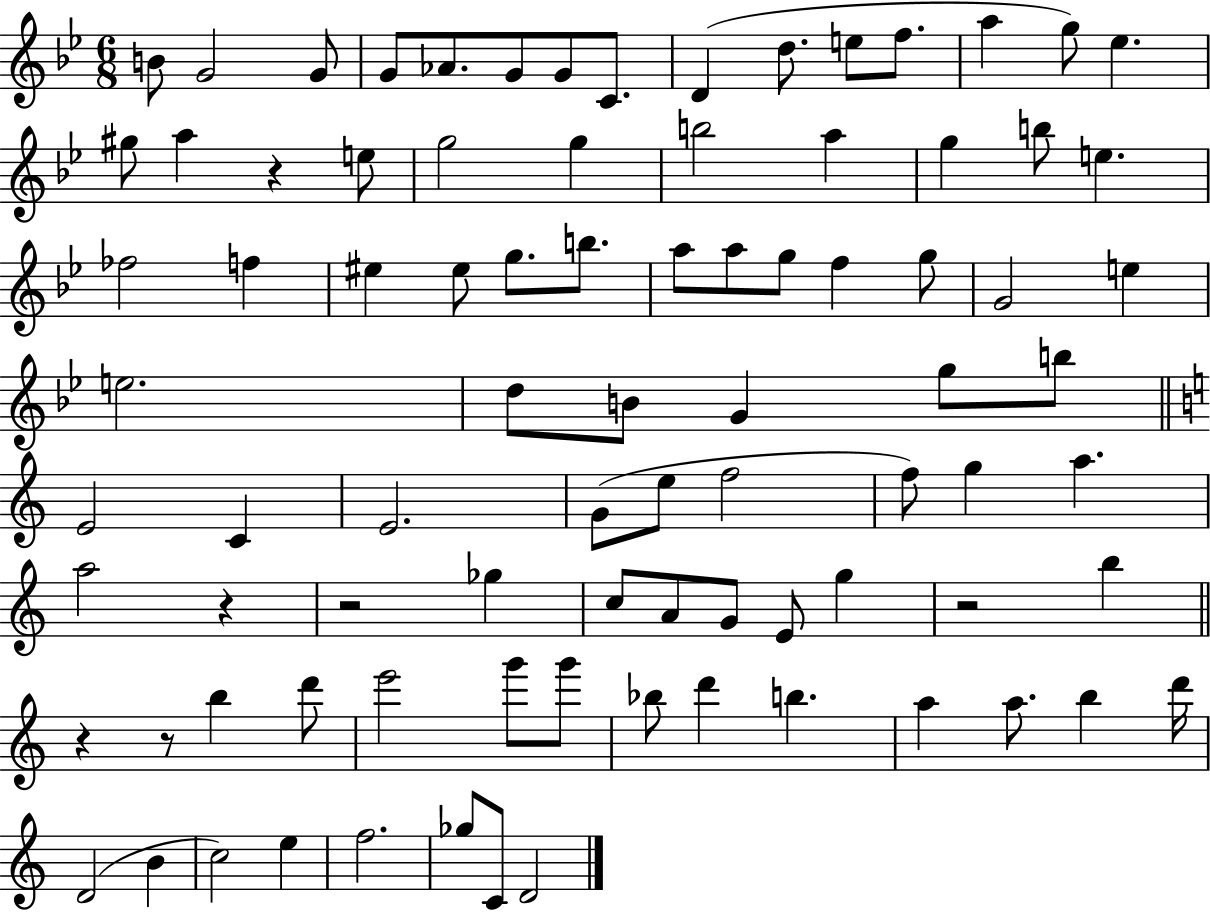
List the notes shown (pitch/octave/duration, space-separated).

B4/e G4/h G4/e G4/e Ab4/e. G4/e G4/e C4/e. D4/q D5/e. E5/e F5/e. A5/q G5/e Eb5/q. G#5/e A5/q R/q E5/e G5/h G5/q B5/h A5/q G5/q B5/e E5/q. Fb5/h F5/q E#5/q E#5/e G5/e. B5/e. A5/e A5/e G5/e F5/q G5/e G4/h E5/q E5/h. D5/e B4/e G4/q G5/e B5/e E4/h C4/q E4/h. G4/e E5/e F5/h F5/e G5/q A5/q. A5/h R/q R/h Gb5/q C5/e A4/e G4/e E4/e G5/q R/h B5/q R/q R/e B5/q D6/e E6/h G6/e G6/e Bb5/e D6/q B5/q. A5/q A5/e. B5/q D6/s D4/h B4/q C5/h E5/q F5/h. Gb5/e C4/e D4/h